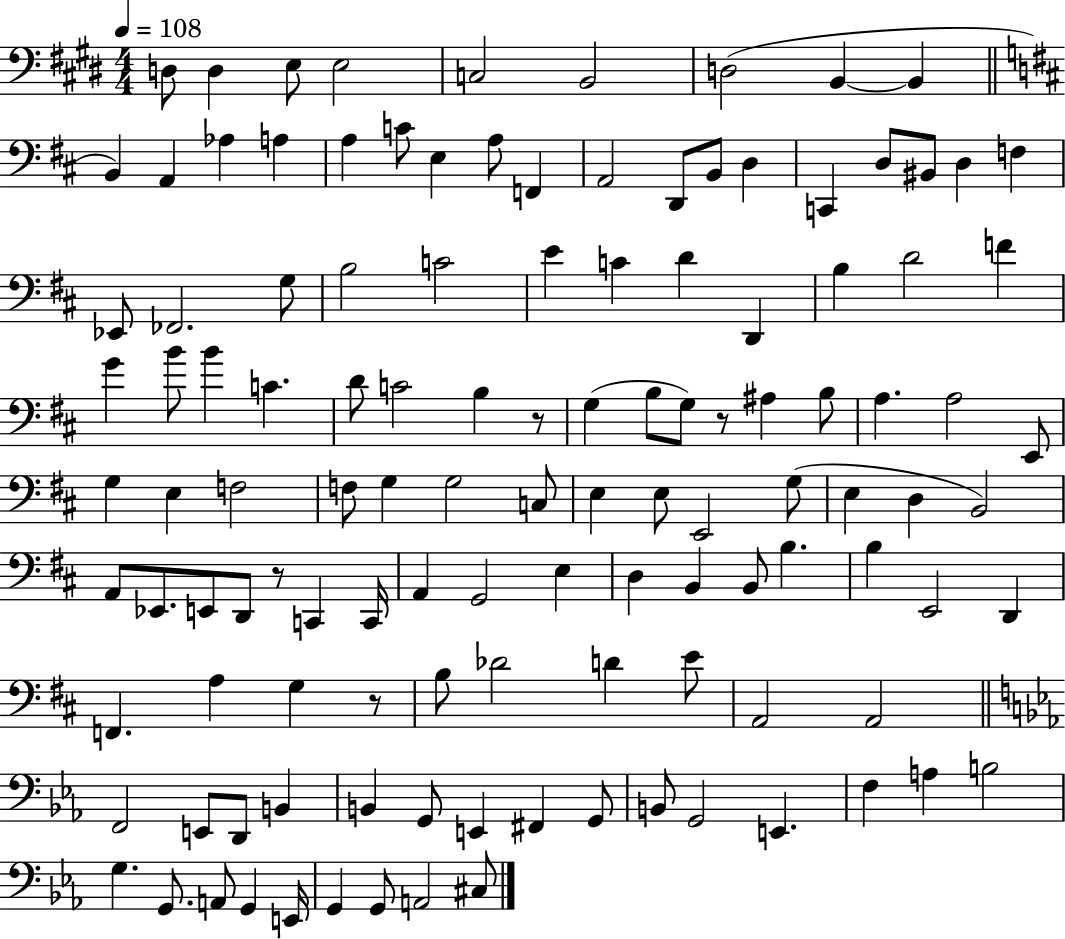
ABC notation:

X:1
T:
M:4/4
L:1/8
Q:1/4=108
K:E clef=bass
=D, =D,2 E, E,4 | =C,4 B,,4 | (=D,4 B,,2- B,,2 ||
K:Bm clef=bass
B,,2) A,,2 _A,2 =A,2 | A,2 =C E,2 A, =F,,2 | A,,4 D,, B,, D,2 | =C,,2 D, ^B,, D,2 =F,2 |
_E,, _F,,6 G, | B,4 =C4 | E2 =C2 D2 D,,2 | B,2 D4 =F2 |
G2 B B2 =C3 | D =C4 B,2 z | (G,2 B, G,) z ^A,2 B, | A,3 A,4 E,, |
G,2 E,2 =F,4 | =F, G,2 G,4 =C, | E,2 E, E,,4 (G, | E,2 D,2 B,,4) |
A,, _E,,3/2 =E,, D,, z =C,,2 =C,,/2 | A,,2 G,,4 E,2 | D,2 B,,2 B,, B,3 | B,2 E,,4 D,,2 |
=F,,3 A,2 G,2 z | B, _D4 =D2 E | A,,4 A,,4 ||
K:Eb clef=bass
F,,4 =E,, D,, =B,,2 | =B,,2 G,, =E,,2 ^F,,2 G,, | =B,, G,,4 =E,,3 | F,2 =A,2 =B,4 |
G,3 G,,3/2 =A,, G,,2 =E,,/2 | G,,2 G,, =A,,4 ^C, |]